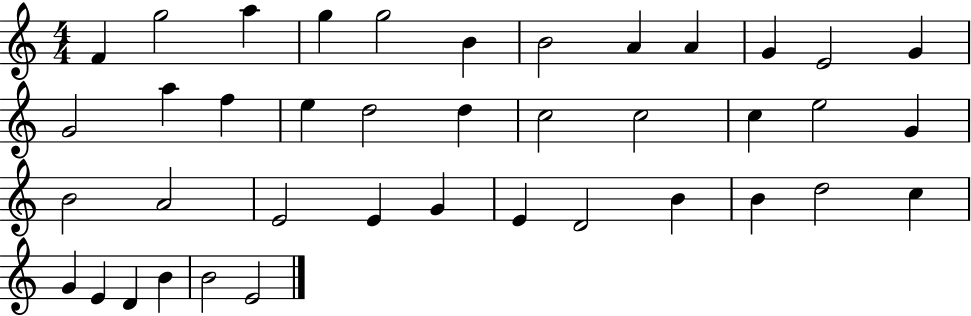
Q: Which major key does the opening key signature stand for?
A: C major